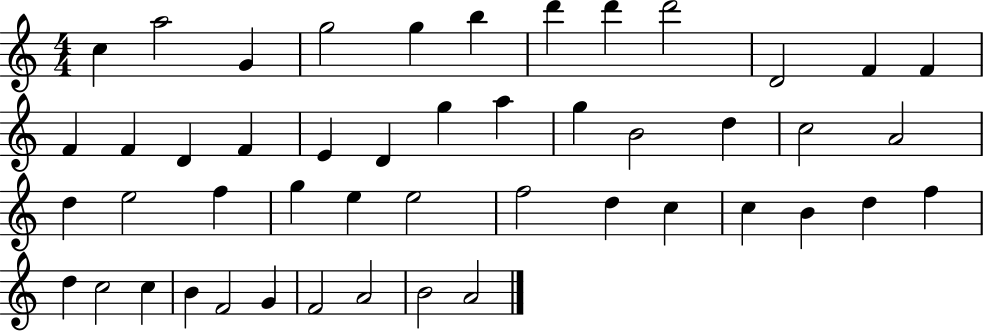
C5/q A5/h G4/q G5/h G5/q B5/q D6/q D6/q D6/h D4/h F4/q F4/q F4/q F4/q D4/q F4/q E4/q D4/q G5/q A5/q G5/q B4/h D5/q C5/h A4/h D5/q E5/h F5/q G5/q E5/q E5/h F5/h D5/q C5/q C5/q B4/q D5/q F5/q D5/q C5/h C5/q B4/q F4/h G4/q F4/h A4/h B4/h A4/h